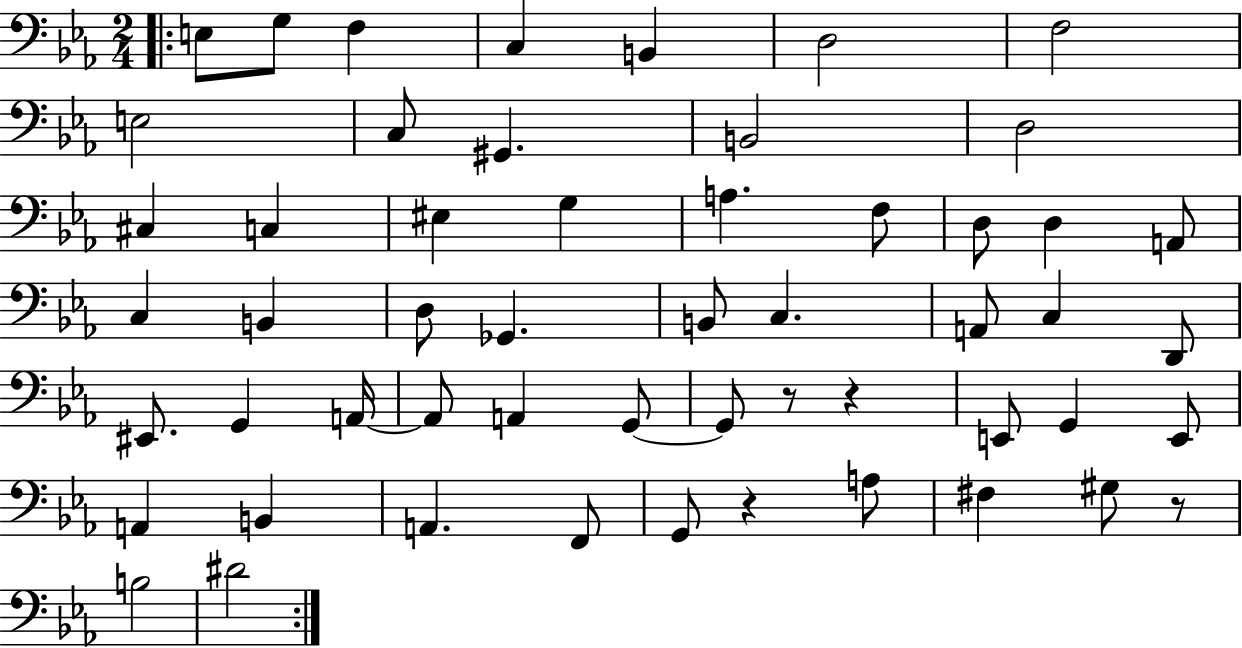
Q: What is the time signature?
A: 2/4